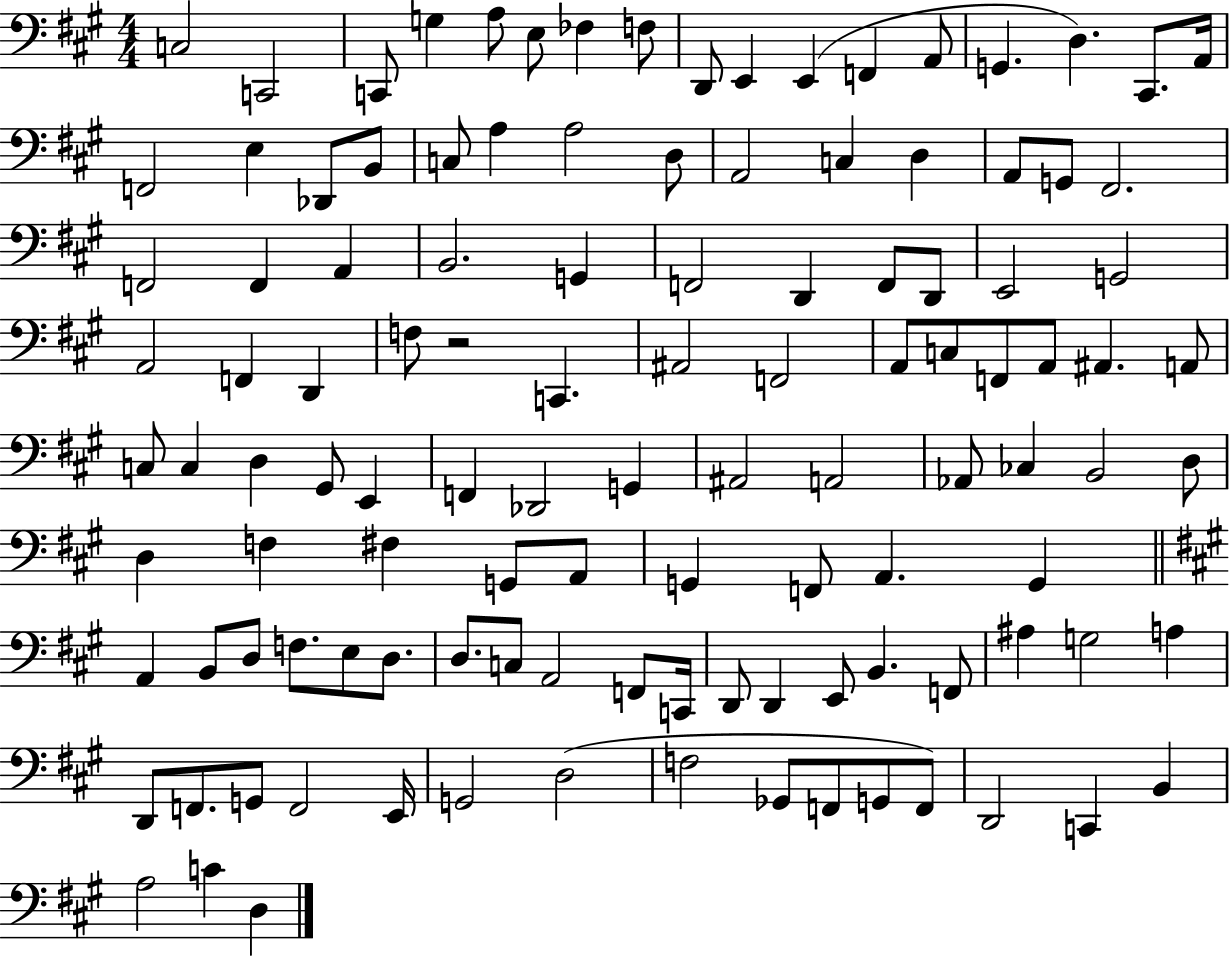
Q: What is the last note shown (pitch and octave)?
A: D3